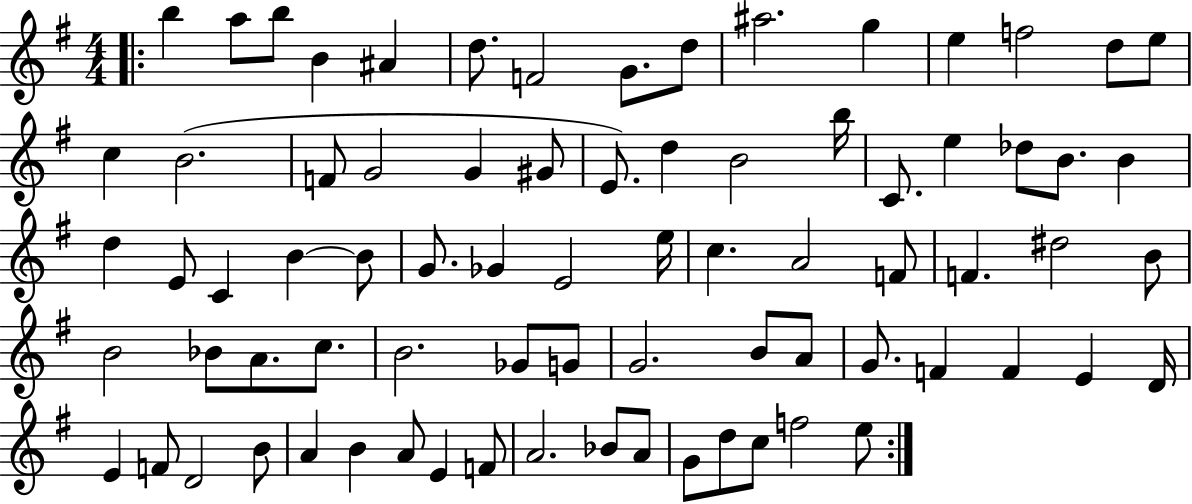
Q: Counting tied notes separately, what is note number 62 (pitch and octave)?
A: F4